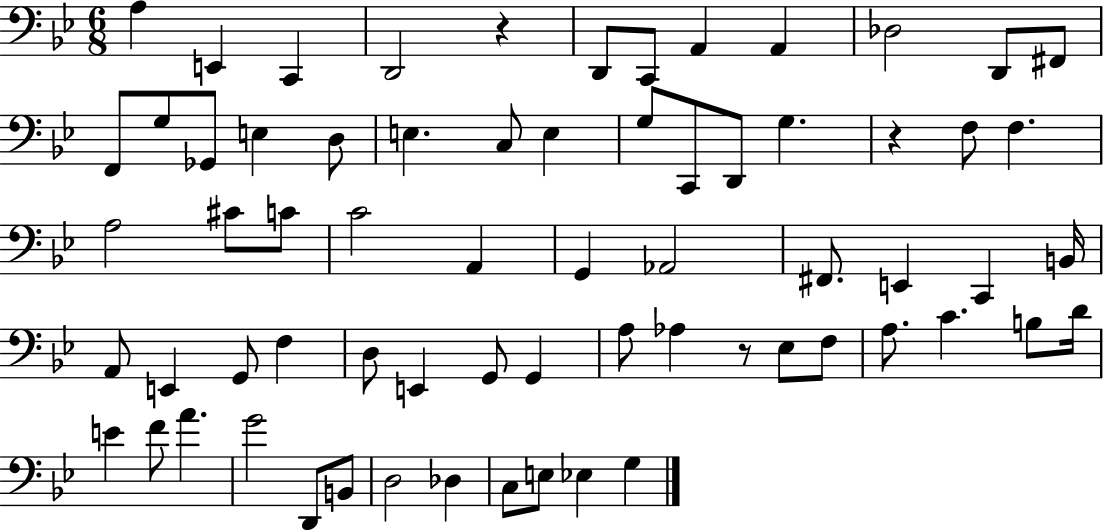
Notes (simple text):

A3/q E2/q C2/q D2/h R/q D2/e C2/e A2/q A2/q Db3/h D2/e F#2/e F2/e G3/e Gb2/e E3/q D3/e E3/q. C3/e E3/q G3/e C2/e D2/e G3/q. R/q F3/e F3/q. A3/h C#4/e C4/e C4/h A2/q G2/q Ab2/h F#2/e. E2/q C2/q B2/s A2/e E2/q G2/e F3/q D3/e E2/q G2/e G2/q A3/e Ab3/q R/e Eb3/e F3/e A3/e. C4/q. B3/e D4/s E4/q F4/e A4/q. G4/h D2/e B2/e D3/h Db3/q C3/e E3/e Eb3/q G3/q